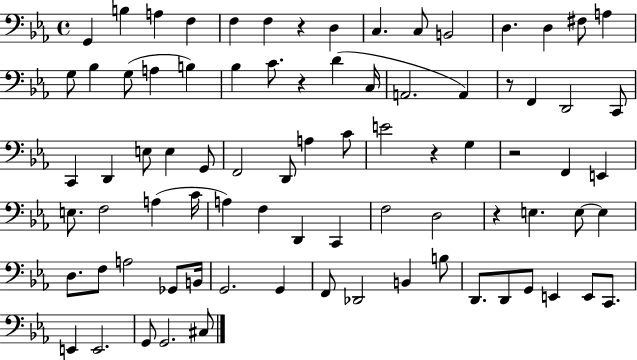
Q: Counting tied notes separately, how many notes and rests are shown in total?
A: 82